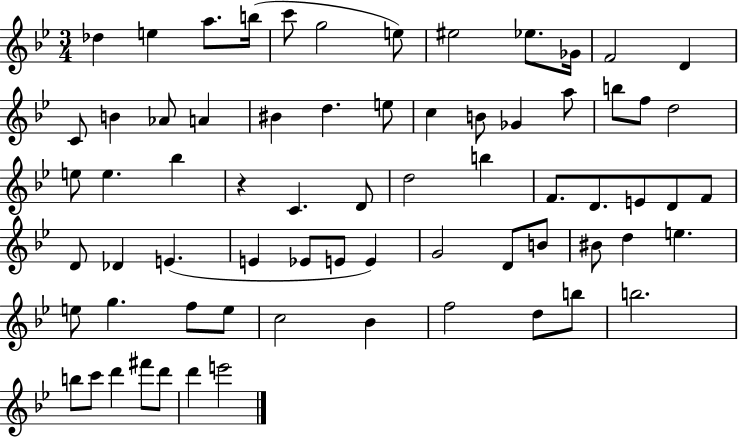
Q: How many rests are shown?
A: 1